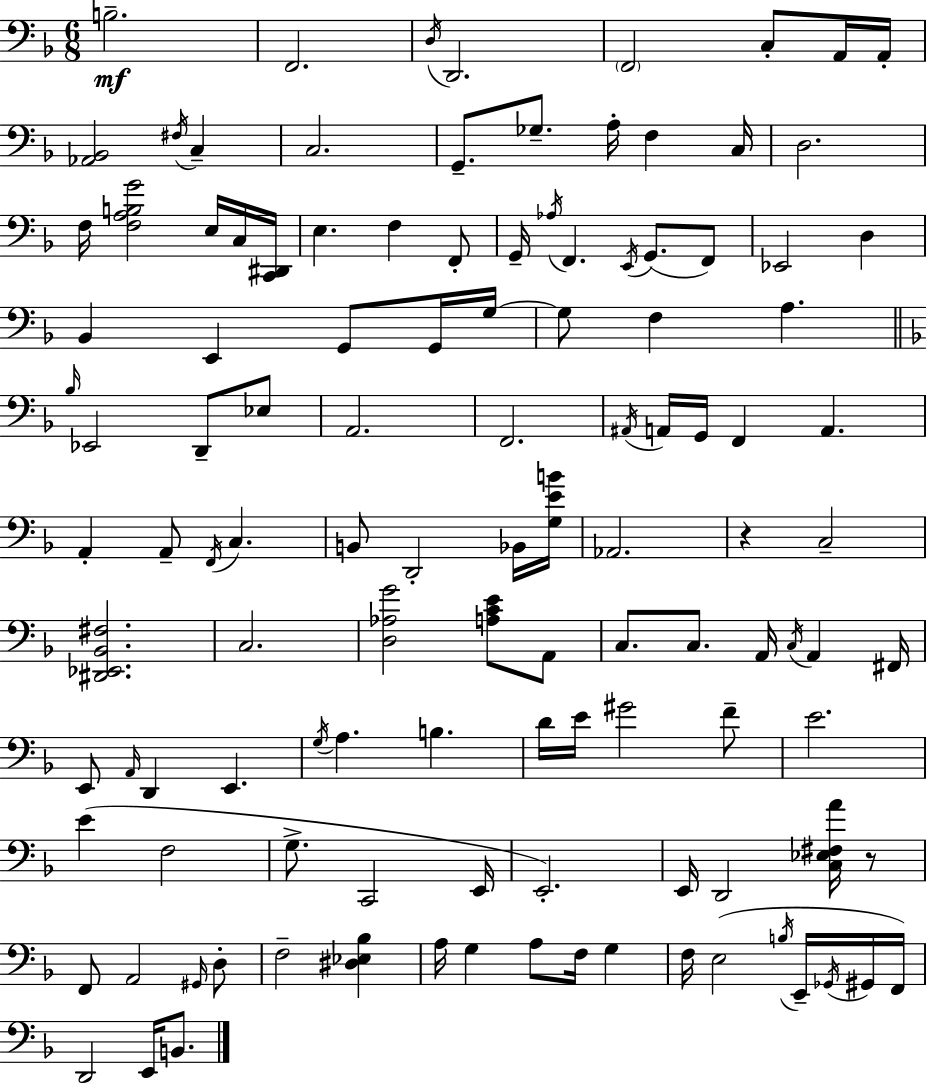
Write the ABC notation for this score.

X:1
T:
M:6/8
L:1/8
K:F clef=bass
!mf!!tenuto!=B,6 | F,,6 | {/D,/2} D,,6 | F,,4 .C, A,,/2 .A,,/2 |
[_A,,B,,]4 {/^F,/2} !tenuto!C,2 | C,6 | !tenuto!G,,3/2 !tenuto!_G,3/2 .A,/2 F,2 C,/2 | D,6 |
F,/2 [F,A,=B,G]4 E,/2 C,/2 [C,,^D,,]/2 | E,3 F,2 .F,, | !tenuto!G,,/2 {/_A,/2} F,,3 {/E,,/2} (G,,3/2 F,,) | _E,,4 D,2 |
B,,2 E,,2 G,, G,,/2 G,/2- | G, F,2 A,3 ||
K:F clef=bass
{B,/2} _E,,4 !tenuto!D,, _E, | A,,6 | F,,6 | {/^A,,/2} =A,,/2 G,,/2 F,,2 =A,,3 |
.A,,2 !tenuto!A,, {/F,,/2} C,3 | =B,, .D,,4 _B,,/2 [G,E=B]/2 | _A,,6 | z2 !tenuto!C,4 |
[^D,,_E,,B,,^F,]6 | C,6 | [D,_A,G]4 [=A,CE] =A,, | C,3/2 C,3/2 A,,/2 {/C,/2} A,,2 ^F,,/2 |
E,, {A,,/2} D,,2 E,,3 | {/G,/2} A,3 =B,3 | D/2 E/2 ^G4 !tenuto!F | E6 |
(E2 F,4 | !accent!G,3/2 C,,4 E,,/2 | .E,,6) | E,,/2 D,,4 [C,_E,^F,A]/2 z |
F,, A,,4 {^G,,/2} .D, | !tenuto!F,4 [^D,_E,B,]2 | A,/2 G,2 A, F,/2 G,2 | F,/2 (E,4 {/=B,/2} !tenuto!E,,/2 {/_G,,/2} ^G,,/2 F,,/2) |
D,,4 E,,/2 =B,,3/2 |]